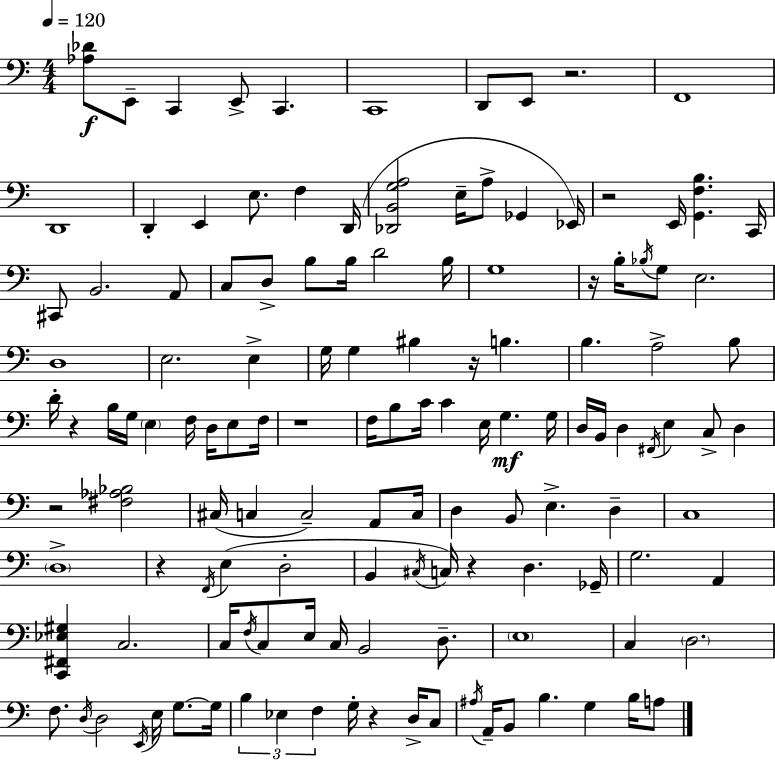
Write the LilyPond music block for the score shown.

{
  \clef bass
  \numericTimeSignature
  \time 4/4
  \key c \major
  \tempo 4 = 120
  <aes des'>8\f e,8-- c,4 e,8-> c,4. | c,1 | d,8 e,8 r2. | f,1 | \break d,1 | d,4-. e,4 e8. f4 d,16( | <des, b, g a>2 e16-- a8-> ges,4 ees,16) | r2 e,16 <g, f b>4. c,16 | \break cis,8 b,2. a,8 | c8 d8-> b8 b16 d'2 b16 | g1 | r16 b16-. \acciaccatura { bes16 } g8 e2. | \break d1 | e2. e4-> | g16 g4 bis4 r16 b4. | b4. a2-> b8 | \break d'16-. r4 b16 g16 \parenthesize e4 f16 d16 e8 f16 | r1 | f16 b8 c'16 c'4 e16 g4.\mf g16 | d16 b,16 d4 \acciaccatura { fis,16 } e4 c8-> d4 | \break r2 <fis aes bes>2 | cis16( c4 c2--) a,8 c16 | d4 b,8 e4.-> d4-- | c1 | \break \parenthesize d1-> | r4 \acciaccatura { f,16 } e4( d2-. | b,4 \acciaccatura { cis16 } c16) r4 d4. ges,16-- | g2. a,4 | \break <c, fis, ees gis>4 c2. | c16 \acciaccatura { f16 } c8 e16 c16 b,2 d8.-- | \parenthesize e1 | c4 \parenthesize d2. | \break f8. \acciaccatura { d16 } d2 \acciaccatura { e,16 } e16 g8.~ g16 | \tuplet 3/2 { b4 ees4 f4 } g16-. r4 d16-> c8 | \acciaccatura { ais16 } a,16-- b,8 b4. g4 b16 a8 | \bar "|."
}